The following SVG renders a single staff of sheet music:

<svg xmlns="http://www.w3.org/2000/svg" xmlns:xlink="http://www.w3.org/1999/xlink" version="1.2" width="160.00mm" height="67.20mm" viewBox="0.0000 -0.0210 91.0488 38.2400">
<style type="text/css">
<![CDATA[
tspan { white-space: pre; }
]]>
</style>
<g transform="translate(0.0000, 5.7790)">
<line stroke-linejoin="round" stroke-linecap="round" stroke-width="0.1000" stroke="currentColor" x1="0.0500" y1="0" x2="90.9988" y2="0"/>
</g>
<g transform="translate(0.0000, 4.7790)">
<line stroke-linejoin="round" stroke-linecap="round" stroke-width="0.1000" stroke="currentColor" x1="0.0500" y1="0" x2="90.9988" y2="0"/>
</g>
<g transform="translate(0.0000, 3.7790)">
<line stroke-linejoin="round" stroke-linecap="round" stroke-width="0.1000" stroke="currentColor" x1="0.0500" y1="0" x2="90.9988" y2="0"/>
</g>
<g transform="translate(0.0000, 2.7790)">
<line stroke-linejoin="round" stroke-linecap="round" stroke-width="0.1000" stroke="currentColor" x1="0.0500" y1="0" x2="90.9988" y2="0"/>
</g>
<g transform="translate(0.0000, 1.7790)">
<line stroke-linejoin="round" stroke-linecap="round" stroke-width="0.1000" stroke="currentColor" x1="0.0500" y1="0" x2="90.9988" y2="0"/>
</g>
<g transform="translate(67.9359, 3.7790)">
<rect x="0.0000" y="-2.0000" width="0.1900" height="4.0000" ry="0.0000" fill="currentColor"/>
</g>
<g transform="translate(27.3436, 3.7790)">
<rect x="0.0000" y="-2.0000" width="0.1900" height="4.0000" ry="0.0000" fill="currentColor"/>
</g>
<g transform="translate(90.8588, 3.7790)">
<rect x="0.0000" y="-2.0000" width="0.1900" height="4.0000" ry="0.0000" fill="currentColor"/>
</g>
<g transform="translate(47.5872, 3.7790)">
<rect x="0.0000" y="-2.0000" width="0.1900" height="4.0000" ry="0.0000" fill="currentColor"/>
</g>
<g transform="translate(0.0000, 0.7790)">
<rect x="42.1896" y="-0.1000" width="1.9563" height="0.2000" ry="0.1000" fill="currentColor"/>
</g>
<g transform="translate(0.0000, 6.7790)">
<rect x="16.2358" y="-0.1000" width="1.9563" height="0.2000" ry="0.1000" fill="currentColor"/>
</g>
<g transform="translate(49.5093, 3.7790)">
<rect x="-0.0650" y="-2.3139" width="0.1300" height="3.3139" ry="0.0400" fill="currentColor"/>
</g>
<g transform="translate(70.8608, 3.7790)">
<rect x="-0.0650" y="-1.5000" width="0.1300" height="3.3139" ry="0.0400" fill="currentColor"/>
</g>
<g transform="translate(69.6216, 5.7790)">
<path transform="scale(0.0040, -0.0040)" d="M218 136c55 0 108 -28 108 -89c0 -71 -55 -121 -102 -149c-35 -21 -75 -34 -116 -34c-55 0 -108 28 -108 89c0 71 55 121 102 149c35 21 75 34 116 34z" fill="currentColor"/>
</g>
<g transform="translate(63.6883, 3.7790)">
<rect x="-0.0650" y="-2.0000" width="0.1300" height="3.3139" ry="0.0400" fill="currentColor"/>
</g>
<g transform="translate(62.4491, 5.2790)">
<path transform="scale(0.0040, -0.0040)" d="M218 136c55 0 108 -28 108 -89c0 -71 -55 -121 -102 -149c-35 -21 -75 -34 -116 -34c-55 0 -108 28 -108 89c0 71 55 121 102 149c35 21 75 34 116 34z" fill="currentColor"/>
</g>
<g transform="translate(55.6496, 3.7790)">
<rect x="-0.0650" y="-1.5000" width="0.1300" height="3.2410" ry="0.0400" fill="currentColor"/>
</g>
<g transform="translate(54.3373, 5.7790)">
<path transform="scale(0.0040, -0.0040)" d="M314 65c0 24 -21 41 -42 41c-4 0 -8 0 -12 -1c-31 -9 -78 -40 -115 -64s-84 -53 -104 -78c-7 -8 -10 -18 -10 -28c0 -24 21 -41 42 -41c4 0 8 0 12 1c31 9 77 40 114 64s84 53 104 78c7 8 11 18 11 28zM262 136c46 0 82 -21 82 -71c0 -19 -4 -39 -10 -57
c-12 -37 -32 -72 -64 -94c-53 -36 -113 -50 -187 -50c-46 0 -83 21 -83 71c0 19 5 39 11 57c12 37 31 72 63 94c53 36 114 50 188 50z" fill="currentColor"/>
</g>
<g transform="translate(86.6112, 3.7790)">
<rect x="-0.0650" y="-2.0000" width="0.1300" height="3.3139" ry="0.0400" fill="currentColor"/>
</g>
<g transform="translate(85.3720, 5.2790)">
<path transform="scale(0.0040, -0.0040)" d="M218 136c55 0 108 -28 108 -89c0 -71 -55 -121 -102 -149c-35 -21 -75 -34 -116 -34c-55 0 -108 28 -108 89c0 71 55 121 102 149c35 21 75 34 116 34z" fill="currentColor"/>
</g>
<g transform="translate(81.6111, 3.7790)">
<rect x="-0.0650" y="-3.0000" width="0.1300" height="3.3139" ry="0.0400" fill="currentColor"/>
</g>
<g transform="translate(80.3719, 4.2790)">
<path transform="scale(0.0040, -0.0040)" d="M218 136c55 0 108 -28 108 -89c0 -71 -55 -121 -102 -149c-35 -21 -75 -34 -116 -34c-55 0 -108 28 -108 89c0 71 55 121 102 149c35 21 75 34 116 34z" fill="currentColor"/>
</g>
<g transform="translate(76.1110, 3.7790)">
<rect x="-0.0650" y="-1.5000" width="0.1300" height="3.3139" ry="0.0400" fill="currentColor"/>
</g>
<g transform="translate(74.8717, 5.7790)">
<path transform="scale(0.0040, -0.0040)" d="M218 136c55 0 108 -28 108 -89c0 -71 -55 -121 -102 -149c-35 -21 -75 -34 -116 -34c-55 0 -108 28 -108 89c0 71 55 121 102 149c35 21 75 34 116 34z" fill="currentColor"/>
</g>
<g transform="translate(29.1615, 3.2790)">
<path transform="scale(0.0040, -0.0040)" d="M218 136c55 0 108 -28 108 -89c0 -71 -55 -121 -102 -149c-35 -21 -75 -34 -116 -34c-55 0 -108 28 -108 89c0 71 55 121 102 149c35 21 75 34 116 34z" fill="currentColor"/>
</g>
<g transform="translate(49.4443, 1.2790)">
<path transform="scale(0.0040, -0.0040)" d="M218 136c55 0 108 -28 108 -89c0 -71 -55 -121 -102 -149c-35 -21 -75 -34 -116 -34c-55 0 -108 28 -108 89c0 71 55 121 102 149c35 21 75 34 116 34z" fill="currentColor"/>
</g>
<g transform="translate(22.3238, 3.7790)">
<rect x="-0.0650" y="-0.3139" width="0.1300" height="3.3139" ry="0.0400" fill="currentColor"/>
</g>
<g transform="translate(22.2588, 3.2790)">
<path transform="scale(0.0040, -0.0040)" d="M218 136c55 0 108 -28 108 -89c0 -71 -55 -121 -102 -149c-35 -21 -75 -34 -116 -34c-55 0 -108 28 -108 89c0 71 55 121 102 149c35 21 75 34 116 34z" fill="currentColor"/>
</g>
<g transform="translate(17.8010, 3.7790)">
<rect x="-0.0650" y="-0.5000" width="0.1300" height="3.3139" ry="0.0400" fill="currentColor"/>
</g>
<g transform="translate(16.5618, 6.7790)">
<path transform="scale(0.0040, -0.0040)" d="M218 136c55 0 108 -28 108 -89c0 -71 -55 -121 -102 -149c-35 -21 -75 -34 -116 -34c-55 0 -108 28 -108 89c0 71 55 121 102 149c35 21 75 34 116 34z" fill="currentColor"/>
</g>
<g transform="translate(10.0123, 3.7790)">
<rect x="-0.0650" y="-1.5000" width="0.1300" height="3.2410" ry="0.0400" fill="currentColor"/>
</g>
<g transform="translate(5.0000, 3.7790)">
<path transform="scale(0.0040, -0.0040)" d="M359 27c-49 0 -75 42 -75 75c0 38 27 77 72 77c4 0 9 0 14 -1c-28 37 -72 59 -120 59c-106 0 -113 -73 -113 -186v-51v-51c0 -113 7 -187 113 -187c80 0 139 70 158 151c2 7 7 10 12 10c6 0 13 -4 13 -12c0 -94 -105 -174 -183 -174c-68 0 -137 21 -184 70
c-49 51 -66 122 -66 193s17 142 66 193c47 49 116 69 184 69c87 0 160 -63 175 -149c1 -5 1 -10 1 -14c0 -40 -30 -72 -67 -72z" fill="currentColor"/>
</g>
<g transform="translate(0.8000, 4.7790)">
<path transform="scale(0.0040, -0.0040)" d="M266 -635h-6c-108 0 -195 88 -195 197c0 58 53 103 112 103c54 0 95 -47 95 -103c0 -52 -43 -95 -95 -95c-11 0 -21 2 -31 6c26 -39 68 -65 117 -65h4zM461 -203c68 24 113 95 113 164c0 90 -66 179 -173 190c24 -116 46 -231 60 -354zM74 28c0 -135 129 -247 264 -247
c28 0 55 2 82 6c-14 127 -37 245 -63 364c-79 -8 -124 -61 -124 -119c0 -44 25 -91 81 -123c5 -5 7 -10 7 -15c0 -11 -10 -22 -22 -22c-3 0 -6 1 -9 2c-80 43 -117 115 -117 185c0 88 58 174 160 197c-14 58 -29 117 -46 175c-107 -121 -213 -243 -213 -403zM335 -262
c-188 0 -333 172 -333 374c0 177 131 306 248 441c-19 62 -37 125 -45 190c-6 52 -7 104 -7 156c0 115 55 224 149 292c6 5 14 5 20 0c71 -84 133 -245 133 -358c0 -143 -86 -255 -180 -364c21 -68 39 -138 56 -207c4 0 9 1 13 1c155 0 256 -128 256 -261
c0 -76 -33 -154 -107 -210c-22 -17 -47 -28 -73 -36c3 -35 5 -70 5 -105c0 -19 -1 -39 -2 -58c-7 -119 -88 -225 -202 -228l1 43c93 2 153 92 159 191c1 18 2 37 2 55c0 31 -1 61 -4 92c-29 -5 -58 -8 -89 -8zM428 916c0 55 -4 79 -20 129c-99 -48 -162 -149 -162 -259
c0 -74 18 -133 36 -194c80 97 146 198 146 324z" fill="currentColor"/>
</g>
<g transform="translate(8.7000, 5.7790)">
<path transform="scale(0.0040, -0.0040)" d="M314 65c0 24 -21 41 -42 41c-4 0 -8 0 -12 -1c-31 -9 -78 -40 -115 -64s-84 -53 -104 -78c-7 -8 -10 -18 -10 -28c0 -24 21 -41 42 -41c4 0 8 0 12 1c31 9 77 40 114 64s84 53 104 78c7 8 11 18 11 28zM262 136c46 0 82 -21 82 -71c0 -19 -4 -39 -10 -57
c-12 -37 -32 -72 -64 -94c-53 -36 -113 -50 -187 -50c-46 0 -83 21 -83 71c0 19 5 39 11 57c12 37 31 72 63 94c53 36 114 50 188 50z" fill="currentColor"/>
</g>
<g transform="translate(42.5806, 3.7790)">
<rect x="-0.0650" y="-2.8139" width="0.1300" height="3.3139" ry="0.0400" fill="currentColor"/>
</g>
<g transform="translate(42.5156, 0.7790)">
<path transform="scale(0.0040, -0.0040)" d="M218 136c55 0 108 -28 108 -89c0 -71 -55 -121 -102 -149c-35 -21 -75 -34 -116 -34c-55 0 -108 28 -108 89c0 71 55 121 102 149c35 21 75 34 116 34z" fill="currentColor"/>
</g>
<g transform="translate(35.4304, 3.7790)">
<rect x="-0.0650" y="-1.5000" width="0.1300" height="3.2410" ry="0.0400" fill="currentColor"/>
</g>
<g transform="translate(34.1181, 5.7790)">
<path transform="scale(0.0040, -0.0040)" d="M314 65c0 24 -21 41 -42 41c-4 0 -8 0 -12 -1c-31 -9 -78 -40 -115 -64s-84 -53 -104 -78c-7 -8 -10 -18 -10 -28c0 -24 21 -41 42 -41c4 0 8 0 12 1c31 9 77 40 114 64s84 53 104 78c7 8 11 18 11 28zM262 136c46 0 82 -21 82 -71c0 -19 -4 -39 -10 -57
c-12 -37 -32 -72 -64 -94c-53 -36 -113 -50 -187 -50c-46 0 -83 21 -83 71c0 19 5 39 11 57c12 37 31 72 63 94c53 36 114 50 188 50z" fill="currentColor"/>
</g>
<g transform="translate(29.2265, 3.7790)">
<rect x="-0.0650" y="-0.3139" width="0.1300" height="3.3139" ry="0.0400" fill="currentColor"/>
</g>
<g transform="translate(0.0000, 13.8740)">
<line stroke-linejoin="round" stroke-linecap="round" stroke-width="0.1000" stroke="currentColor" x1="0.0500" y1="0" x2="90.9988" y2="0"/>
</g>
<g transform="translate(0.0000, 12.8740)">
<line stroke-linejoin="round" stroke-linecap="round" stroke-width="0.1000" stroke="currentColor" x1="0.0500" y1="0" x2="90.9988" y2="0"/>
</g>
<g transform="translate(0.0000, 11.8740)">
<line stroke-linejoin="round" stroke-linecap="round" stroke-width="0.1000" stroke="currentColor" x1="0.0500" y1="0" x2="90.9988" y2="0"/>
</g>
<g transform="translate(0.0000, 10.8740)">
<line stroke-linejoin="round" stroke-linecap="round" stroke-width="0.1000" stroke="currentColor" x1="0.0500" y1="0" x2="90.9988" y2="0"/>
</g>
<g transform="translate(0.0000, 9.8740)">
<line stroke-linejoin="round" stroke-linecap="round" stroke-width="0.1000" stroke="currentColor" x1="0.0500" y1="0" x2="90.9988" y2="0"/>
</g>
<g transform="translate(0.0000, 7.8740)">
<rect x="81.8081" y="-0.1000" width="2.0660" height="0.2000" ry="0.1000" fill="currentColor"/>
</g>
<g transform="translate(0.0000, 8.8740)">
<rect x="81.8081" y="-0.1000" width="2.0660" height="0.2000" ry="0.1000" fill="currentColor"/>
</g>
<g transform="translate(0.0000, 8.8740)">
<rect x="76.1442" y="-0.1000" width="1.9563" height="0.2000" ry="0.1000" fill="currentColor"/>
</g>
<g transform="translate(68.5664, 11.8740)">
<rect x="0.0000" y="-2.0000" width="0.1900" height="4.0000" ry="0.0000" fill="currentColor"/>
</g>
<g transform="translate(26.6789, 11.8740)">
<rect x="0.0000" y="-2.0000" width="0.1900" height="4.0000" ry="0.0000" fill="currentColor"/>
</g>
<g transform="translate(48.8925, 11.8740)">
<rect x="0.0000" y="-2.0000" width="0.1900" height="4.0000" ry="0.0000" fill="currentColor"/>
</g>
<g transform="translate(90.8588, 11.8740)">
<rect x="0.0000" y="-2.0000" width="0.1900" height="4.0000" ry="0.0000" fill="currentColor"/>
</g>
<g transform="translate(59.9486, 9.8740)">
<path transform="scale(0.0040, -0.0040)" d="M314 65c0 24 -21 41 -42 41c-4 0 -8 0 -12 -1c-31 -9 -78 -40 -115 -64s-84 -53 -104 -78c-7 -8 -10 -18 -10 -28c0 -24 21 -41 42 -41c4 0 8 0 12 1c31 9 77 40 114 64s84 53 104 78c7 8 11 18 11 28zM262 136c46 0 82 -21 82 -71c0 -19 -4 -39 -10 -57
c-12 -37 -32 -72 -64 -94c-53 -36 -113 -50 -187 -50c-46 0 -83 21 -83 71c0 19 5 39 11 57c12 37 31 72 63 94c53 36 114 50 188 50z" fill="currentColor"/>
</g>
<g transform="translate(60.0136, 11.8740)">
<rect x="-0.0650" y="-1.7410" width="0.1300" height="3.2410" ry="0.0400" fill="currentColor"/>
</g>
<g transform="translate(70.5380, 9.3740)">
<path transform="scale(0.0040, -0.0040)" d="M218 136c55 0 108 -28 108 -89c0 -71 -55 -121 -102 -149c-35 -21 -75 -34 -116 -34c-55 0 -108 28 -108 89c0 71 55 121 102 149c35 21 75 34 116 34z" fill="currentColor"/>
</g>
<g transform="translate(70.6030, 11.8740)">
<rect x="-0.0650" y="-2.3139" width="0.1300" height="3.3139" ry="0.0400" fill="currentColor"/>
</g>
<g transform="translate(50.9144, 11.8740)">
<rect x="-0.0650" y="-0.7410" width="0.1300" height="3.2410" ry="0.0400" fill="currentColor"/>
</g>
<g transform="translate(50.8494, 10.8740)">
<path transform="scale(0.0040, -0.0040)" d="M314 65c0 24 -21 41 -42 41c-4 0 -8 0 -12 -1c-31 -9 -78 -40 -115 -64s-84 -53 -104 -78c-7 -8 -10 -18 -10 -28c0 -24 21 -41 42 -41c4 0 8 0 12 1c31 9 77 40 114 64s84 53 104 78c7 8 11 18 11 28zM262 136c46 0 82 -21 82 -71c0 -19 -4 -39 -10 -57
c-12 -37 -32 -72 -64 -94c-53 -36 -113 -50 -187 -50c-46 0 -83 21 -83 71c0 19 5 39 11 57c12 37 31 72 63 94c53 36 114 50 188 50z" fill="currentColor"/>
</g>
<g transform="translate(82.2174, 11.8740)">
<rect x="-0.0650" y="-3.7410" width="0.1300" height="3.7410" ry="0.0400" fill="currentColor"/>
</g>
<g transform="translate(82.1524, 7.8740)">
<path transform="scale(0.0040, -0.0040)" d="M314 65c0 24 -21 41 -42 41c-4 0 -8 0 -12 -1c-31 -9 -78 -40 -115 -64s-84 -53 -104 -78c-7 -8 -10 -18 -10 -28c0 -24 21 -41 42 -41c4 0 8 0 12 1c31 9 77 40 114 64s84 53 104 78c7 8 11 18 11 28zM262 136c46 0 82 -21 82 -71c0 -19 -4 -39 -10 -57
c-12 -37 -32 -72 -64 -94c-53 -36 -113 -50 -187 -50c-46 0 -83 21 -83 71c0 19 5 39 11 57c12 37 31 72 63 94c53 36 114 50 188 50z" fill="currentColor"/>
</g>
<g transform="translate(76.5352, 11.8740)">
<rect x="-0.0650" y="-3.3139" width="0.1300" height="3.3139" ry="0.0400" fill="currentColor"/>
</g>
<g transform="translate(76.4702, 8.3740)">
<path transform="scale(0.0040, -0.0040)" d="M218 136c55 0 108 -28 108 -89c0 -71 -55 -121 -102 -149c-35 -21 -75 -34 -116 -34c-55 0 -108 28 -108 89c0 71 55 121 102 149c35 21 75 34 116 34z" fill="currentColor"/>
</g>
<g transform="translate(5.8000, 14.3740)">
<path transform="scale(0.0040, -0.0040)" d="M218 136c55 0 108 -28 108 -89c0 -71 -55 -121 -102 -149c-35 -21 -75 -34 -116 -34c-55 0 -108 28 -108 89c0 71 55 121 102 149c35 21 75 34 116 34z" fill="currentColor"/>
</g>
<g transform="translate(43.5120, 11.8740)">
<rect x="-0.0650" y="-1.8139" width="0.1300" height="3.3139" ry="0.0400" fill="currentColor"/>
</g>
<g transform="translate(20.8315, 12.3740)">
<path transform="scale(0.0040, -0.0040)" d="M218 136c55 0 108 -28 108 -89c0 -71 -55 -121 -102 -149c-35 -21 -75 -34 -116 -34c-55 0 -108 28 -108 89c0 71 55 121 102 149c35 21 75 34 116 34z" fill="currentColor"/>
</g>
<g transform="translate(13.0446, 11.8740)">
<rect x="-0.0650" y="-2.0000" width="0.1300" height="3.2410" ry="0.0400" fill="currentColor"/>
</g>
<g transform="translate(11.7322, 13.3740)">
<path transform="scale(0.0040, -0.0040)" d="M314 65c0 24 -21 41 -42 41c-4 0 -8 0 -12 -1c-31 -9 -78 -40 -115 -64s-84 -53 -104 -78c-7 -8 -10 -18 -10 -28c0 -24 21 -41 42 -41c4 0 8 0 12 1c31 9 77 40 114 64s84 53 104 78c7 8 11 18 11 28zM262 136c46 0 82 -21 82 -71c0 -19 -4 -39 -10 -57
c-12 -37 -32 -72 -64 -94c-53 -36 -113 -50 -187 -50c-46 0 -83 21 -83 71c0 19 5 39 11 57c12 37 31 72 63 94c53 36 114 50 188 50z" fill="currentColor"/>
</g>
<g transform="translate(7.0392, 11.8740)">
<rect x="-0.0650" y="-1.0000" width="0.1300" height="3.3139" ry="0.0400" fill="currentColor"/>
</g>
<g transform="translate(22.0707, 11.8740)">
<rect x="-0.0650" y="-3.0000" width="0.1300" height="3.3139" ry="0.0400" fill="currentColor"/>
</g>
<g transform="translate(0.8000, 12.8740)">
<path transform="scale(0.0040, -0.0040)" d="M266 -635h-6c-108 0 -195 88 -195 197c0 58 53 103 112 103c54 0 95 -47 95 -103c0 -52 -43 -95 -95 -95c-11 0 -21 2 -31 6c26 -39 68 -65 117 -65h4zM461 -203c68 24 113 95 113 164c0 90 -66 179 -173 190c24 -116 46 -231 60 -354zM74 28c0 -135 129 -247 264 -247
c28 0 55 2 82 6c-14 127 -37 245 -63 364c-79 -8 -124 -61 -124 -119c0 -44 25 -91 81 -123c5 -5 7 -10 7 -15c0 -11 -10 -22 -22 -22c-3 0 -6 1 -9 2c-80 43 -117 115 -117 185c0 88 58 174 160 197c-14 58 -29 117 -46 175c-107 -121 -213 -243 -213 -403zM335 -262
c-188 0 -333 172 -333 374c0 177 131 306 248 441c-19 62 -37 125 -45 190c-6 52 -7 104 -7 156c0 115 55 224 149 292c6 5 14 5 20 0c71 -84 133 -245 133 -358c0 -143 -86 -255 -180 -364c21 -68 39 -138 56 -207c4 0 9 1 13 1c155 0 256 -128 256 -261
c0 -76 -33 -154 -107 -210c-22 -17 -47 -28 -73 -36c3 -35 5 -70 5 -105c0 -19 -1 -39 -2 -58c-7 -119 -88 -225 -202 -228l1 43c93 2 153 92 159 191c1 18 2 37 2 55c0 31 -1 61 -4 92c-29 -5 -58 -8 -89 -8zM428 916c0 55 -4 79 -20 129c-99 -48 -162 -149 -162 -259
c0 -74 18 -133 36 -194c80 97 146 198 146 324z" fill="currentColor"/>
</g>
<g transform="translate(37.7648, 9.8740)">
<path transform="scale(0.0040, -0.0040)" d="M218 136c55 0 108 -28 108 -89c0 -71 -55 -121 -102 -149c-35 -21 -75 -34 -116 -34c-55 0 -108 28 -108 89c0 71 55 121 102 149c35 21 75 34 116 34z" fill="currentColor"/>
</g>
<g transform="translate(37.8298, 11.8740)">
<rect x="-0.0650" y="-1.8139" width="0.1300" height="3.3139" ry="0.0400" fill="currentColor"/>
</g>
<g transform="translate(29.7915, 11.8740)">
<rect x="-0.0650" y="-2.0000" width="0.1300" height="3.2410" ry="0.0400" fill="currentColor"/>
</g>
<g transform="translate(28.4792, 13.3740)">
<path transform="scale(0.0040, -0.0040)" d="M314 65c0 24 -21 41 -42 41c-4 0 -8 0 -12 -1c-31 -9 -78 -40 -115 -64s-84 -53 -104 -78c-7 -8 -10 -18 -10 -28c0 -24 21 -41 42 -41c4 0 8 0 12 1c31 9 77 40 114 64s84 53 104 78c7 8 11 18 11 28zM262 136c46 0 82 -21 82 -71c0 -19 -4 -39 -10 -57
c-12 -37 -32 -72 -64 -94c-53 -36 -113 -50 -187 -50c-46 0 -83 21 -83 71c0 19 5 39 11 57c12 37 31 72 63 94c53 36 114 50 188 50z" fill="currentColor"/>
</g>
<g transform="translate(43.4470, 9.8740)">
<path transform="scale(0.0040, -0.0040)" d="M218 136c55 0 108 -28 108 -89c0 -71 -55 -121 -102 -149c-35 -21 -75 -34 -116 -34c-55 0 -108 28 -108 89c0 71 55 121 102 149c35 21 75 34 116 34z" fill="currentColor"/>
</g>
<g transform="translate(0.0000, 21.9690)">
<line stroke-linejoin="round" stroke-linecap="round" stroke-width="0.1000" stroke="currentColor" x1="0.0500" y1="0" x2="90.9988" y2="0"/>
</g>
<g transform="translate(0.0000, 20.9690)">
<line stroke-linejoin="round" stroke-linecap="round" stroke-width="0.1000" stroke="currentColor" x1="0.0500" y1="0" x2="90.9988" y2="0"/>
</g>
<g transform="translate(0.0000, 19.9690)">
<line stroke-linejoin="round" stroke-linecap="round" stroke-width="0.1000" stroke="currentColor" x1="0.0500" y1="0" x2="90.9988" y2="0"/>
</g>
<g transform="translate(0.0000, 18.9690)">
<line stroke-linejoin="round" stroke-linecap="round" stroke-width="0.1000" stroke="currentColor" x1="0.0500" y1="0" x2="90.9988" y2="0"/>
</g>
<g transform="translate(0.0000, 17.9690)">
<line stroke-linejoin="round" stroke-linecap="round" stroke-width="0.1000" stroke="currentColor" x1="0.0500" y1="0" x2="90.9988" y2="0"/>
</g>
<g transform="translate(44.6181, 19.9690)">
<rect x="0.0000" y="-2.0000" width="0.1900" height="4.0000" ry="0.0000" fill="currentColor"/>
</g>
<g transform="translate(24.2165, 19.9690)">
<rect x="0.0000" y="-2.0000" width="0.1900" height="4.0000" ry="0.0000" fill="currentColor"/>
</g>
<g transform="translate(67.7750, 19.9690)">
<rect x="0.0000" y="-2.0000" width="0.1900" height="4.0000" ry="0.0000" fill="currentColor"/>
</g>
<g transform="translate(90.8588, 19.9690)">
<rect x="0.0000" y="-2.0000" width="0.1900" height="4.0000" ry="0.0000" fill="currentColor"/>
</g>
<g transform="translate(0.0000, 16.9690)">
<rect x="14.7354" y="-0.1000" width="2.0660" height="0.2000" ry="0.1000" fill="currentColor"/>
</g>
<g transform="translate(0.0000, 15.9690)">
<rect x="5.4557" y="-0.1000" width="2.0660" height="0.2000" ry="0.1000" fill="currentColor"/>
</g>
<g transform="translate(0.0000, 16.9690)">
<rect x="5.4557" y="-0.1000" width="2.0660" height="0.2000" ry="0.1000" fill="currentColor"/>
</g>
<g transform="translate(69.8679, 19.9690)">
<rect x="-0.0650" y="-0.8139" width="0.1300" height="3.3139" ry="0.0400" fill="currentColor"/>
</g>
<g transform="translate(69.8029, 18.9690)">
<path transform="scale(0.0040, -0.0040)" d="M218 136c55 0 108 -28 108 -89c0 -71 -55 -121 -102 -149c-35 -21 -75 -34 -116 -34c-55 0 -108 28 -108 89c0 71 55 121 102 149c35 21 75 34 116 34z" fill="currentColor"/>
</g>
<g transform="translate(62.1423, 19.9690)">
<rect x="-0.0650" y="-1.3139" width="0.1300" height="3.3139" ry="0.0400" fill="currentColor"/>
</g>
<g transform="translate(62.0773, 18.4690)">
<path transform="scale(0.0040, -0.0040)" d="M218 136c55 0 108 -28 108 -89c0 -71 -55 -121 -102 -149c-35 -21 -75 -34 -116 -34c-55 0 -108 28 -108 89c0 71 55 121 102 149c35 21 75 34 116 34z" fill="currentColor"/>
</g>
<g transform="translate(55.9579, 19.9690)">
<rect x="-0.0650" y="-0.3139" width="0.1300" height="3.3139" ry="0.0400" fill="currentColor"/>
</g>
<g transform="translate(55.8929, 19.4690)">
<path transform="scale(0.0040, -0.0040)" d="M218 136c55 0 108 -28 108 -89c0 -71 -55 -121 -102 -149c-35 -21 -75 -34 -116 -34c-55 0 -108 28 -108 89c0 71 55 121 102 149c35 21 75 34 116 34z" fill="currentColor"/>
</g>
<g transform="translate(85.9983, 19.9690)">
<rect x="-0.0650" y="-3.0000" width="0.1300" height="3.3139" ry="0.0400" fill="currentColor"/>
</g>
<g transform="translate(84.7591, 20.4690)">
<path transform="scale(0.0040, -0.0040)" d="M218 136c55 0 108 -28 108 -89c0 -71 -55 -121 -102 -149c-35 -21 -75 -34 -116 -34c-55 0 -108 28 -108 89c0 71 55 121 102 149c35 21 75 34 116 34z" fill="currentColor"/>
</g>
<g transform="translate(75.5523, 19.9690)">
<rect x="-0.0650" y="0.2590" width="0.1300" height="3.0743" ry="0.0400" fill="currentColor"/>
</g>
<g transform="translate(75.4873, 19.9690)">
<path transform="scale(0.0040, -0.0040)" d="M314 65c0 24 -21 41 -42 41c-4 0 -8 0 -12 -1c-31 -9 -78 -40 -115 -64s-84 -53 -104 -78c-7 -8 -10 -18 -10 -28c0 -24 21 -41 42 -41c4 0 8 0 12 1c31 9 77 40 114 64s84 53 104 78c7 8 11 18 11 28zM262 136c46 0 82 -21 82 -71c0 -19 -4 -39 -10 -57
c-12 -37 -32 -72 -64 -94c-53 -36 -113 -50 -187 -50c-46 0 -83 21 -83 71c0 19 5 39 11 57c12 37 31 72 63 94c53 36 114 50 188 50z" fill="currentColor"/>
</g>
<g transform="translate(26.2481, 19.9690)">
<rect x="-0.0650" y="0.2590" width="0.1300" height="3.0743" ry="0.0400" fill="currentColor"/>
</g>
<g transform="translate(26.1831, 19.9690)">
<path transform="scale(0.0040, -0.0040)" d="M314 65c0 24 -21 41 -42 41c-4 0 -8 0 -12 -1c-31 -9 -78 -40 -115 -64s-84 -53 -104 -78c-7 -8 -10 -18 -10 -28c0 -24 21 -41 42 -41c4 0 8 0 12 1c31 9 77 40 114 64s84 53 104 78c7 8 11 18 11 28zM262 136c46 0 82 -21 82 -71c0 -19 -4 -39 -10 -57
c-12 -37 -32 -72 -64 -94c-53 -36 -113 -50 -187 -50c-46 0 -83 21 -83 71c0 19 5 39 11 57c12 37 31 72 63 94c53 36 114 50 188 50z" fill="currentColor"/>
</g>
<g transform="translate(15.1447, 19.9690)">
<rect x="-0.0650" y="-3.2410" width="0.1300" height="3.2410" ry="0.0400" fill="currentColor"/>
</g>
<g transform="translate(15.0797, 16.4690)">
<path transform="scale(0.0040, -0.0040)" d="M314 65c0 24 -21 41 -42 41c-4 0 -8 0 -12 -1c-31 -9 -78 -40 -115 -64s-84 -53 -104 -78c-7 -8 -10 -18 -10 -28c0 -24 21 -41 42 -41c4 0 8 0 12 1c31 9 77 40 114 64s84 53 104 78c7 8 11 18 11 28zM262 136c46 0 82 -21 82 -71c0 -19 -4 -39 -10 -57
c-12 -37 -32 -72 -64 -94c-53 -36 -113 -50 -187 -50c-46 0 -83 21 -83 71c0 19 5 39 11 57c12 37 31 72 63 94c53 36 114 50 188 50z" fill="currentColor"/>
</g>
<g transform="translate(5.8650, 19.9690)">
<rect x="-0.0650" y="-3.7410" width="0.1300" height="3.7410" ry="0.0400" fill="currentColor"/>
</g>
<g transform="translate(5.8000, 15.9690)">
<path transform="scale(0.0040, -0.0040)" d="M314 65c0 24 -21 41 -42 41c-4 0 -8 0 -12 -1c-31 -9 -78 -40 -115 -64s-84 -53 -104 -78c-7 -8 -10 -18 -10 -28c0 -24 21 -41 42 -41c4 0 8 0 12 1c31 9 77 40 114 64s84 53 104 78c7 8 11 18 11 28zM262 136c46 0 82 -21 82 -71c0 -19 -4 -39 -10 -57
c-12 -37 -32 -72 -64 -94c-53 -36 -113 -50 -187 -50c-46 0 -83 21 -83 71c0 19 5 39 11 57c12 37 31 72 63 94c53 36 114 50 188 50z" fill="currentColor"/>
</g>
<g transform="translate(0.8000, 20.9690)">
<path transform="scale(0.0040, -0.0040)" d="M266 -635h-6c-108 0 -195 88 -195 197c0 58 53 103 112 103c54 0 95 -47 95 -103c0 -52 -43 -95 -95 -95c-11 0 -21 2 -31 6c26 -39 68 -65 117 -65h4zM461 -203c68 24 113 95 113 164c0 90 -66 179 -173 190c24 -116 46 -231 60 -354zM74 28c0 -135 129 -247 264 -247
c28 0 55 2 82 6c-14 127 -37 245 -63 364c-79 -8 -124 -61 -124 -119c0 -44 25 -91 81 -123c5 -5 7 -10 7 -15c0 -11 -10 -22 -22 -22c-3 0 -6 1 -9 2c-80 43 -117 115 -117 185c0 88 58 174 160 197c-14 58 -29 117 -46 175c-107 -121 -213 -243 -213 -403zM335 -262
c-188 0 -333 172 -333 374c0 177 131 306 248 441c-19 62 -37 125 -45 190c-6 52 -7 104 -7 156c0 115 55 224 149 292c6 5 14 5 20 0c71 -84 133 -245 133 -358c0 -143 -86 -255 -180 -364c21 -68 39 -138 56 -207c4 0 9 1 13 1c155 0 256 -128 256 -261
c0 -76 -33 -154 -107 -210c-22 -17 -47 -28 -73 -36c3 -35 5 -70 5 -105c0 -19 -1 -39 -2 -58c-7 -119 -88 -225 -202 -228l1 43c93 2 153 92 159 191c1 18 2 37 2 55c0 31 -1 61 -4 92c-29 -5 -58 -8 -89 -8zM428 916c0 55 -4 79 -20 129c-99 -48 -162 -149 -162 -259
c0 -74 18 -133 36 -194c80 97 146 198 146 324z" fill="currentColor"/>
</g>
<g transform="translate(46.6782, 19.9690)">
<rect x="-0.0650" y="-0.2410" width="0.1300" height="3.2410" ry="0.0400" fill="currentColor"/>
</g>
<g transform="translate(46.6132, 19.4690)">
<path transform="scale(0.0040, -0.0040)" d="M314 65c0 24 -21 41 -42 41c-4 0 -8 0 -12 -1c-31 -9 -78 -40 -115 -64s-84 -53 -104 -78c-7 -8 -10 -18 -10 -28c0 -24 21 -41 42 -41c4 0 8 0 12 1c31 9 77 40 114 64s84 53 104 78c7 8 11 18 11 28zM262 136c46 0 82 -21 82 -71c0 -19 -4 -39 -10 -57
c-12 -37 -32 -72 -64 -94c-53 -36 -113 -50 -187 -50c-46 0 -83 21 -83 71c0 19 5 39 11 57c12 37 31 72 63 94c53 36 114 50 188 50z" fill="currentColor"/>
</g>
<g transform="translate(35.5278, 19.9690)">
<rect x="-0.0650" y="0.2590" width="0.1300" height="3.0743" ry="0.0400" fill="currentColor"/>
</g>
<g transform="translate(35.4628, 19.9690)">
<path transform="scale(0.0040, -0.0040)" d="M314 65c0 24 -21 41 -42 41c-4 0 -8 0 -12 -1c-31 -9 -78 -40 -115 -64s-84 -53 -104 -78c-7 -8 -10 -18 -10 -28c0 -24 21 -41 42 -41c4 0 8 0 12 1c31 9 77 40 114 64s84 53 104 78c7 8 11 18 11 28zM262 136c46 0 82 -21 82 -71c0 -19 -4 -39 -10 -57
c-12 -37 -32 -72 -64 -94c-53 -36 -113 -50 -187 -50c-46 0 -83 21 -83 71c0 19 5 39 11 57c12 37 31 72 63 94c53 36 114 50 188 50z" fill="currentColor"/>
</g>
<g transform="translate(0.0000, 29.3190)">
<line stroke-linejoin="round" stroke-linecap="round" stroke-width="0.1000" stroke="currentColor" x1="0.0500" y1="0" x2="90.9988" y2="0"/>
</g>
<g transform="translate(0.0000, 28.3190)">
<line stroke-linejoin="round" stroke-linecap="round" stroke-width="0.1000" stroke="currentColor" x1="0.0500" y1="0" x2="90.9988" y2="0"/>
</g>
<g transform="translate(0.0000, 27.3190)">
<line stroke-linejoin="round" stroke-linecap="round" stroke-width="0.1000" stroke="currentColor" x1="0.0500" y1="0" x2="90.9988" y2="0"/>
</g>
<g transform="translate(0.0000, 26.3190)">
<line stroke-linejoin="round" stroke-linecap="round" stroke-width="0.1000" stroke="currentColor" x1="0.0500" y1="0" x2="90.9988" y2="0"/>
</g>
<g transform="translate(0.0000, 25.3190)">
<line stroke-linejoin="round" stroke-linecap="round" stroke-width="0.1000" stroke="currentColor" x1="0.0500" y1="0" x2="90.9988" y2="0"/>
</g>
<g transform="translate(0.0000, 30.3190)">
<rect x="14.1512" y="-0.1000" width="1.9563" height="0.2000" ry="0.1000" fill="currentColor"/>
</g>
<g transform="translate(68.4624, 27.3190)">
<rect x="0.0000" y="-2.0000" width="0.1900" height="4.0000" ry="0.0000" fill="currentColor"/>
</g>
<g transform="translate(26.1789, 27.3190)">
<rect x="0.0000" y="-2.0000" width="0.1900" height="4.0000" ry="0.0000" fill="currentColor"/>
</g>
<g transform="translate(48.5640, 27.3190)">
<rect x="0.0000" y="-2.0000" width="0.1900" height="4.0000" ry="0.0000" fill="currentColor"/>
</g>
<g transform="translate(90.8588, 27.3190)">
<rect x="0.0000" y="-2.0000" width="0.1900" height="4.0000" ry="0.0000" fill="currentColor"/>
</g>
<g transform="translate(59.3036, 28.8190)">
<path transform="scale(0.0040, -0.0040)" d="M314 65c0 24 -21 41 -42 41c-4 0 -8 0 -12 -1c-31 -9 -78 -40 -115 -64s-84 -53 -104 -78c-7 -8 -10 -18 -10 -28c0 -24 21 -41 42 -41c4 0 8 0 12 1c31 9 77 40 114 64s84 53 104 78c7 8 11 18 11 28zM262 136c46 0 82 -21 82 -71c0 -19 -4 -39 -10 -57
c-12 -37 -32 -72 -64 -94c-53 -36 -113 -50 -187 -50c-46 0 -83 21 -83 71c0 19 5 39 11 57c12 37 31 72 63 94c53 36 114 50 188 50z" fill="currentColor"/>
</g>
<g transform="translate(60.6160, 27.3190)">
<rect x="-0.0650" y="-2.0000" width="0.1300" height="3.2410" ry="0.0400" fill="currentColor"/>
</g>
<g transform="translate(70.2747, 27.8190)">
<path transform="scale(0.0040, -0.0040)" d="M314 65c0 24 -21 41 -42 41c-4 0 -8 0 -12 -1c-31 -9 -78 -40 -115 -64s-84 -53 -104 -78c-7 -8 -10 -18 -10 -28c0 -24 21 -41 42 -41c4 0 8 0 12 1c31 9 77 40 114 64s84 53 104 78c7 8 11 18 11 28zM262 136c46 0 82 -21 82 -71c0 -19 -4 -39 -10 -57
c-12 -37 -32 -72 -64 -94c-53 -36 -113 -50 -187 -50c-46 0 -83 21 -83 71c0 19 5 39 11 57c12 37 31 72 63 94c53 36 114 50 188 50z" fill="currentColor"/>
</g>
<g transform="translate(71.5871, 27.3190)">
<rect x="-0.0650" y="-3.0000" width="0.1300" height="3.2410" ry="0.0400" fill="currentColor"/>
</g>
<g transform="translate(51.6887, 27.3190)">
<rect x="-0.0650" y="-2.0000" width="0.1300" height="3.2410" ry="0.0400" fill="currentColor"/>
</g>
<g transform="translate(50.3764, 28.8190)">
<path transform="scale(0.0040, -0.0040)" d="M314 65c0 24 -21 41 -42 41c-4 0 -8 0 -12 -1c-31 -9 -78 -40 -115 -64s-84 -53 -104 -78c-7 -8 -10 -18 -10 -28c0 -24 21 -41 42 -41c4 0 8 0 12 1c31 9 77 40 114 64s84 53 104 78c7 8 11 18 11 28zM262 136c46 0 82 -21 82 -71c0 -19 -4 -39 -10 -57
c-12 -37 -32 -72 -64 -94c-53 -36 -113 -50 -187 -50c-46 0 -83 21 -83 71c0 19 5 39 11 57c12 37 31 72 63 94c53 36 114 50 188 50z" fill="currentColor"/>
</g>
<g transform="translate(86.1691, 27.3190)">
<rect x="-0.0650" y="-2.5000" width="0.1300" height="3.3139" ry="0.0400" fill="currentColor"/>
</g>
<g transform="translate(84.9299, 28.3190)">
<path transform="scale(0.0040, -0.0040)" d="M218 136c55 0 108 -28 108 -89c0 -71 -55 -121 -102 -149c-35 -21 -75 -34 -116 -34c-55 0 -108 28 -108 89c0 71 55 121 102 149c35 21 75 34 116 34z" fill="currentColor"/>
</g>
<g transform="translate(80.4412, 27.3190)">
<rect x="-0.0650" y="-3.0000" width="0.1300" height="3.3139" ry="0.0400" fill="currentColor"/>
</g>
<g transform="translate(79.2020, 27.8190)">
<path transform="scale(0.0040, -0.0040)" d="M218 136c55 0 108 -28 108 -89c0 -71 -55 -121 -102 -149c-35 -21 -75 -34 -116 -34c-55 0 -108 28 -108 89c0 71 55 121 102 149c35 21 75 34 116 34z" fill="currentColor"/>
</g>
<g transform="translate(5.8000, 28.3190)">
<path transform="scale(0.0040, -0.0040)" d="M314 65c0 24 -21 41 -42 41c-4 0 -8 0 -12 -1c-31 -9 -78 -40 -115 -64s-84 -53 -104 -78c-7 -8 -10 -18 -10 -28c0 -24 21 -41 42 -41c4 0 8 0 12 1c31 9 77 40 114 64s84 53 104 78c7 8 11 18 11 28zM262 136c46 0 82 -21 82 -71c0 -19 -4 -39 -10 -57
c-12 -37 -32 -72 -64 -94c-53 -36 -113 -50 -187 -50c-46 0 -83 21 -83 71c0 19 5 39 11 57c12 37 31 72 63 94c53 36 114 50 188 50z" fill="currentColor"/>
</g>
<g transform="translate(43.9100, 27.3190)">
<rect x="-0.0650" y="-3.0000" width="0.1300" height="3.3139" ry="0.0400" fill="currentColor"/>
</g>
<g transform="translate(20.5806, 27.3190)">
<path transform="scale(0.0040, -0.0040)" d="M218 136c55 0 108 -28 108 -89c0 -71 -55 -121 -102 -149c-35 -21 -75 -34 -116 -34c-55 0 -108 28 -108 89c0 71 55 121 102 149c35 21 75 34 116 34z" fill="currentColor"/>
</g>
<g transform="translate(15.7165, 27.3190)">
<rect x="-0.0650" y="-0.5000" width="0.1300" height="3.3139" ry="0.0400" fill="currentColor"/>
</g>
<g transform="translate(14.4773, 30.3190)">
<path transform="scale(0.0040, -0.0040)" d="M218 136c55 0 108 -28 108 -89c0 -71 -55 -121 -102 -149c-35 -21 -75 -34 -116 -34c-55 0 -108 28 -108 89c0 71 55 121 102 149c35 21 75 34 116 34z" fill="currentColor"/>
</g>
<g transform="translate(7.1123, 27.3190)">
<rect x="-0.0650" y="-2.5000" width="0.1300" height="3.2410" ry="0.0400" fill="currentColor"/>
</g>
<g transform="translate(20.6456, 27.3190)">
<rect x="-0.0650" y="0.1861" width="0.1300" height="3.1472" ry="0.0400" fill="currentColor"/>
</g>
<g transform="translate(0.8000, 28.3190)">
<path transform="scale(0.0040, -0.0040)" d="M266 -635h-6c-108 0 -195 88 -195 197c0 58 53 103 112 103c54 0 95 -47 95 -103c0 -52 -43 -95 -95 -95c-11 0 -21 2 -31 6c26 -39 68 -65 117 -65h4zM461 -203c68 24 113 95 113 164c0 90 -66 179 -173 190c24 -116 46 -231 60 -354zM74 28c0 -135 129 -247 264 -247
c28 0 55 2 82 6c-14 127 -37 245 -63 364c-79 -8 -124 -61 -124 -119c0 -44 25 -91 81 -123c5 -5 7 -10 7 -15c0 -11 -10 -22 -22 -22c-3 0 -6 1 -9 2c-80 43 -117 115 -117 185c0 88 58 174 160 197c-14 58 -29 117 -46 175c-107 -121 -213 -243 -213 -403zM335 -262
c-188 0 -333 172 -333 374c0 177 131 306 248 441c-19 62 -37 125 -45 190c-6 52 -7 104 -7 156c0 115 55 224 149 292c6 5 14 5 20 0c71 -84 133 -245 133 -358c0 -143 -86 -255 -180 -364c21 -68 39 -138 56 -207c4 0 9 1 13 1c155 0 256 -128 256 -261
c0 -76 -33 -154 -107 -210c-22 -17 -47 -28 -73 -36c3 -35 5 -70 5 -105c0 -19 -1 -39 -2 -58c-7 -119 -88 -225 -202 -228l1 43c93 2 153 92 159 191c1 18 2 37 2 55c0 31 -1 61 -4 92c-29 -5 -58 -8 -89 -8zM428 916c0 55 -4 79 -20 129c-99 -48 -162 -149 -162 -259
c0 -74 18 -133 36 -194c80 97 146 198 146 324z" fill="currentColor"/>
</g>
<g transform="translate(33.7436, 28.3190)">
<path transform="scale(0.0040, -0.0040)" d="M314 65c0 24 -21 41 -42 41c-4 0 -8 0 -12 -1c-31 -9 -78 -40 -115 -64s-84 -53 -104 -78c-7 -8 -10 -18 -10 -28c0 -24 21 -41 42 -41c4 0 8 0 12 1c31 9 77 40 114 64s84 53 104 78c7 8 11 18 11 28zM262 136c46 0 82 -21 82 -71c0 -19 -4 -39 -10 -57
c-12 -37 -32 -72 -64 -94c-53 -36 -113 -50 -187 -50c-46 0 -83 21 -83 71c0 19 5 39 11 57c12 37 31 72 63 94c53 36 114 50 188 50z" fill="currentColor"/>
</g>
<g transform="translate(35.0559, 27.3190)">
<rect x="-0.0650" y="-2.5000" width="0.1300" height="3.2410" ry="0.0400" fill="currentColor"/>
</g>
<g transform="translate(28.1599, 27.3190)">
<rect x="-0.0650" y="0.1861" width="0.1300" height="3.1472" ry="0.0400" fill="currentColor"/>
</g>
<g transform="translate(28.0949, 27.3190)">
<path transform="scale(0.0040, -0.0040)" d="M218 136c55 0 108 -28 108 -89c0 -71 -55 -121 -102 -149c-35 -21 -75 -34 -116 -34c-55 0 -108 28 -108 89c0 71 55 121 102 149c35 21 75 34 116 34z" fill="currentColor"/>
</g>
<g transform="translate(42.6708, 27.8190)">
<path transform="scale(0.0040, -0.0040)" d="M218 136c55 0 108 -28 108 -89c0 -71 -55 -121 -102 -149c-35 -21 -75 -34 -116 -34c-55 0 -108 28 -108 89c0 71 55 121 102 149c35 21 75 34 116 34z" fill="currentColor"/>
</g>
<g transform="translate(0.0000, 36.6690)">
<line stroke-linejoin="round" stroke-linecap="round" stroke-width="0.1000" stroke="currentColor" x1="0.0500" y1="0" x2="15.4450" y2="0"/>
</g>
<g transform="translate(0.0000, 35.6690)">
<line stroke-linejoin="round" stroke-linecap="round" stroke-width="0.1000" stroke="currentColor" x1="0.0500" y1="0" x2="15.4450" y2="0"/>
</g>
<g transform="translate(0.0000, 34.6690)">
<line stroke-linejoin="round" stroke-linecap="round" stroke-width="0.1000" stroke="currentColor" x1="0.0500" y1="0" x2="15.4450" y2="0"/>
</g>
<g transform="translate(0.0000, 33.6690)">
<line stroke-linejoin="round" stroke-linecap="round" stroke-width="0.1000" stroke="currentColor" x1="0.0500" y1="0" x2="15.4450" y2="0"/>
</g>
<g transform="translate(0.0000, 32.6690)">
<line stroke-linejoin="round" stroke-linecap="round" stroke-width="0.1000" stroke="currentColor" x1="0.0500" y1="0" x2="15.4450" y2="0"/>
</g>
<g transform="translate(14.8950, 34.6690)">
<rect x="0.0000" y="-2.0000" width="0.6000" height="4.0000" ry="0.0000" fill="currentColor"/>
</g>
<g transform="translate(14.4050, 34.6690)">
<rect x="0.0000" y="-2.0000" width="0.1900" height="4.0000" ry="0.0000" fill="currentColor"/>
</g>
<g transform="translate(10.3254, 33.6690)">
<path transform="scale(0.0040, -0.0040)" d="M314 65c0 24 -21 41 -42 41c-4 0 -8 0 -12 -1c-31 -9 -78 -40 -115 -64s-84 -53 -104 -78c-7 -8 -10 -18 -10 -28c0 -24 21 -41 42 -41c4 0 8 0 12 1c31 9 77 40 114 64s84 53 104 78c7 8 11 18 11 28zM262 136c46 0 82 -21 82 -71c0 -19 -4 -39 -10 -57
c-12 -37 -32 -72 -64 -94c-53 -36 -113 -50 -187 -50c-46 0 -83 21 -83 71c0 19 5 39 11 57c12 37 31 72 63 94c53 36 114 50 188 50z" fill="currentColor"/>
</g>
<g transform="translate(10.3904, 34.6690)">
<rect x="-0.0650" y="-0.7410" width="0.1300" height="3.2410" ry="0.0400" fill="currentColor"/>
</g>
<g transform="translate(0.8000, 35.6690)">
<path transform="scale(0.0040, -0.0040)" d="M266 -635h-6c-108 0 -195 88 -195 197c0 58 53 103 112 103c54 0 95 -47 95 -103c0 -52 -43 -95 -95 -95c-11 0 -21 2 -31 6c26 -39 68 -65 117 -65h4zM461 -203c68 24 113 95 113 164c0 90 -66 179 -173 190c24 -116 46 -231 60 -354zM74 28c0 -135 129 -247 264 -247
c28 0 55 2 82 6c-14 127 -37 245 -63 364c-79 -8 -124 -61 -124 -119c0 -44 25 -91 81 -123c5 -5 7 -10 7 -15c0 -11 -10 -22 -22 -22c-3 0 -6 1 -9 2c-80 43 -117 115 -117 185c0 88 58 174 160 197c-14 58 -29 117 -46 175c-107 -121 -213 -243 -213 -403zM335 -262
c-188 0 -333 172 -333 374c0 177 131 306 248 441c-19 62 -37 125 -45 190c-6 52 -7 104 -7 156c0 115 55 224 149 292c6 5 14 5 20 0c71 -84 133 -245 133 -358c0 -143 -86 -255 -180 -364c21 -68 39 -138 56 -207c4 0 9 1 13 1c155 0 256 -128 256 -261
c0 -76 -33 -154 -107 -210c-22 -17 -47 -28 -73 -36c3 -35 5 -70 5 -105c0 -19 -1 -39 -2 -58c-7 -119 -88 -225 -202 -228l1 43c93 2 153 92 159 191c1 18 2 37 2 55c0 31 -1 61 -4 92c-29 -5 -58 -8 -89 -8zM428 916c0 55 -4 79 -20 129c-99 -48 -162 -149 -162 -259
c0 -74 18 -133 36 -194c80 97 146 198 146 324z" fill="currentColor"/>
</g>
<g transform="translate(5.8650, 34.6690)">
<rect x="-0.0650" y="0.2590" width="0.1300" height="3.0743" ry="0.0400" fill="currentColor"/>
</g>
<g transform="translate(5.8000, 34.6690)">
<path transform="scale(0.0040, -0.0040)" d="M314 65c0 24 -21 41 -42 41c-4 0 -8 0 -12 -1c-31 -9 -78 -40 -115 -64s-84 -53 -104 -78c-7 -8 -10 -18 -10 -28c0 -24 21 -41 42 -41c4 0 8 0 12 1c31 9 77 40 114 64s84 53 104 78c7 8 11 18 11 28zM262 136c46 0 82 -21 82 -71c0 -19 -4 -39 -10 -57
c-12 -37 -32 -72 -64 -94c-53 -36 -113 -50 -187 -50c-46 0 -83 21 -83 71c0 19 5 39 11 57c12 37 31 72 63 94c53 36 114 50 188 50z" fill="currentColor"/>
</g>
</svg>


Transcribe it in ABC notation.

X:1
T:
M:C
L:1/8
K:C
E4 C2 c2 | c2 E4 a2 | g2 E4 F2 | E2 E2 A2 F2 |
D2 F4 A2 | F4 f2 f2 | d4 f4 | g2 b2 c'4 |
c'4 b4 | B4 B4 | c4 c2 e2 | d2 B4 A2 |
G4 C2 B2 | B2 G4 A2 | F4 F4 | A4 A2 G2 |
B4 d4 |]